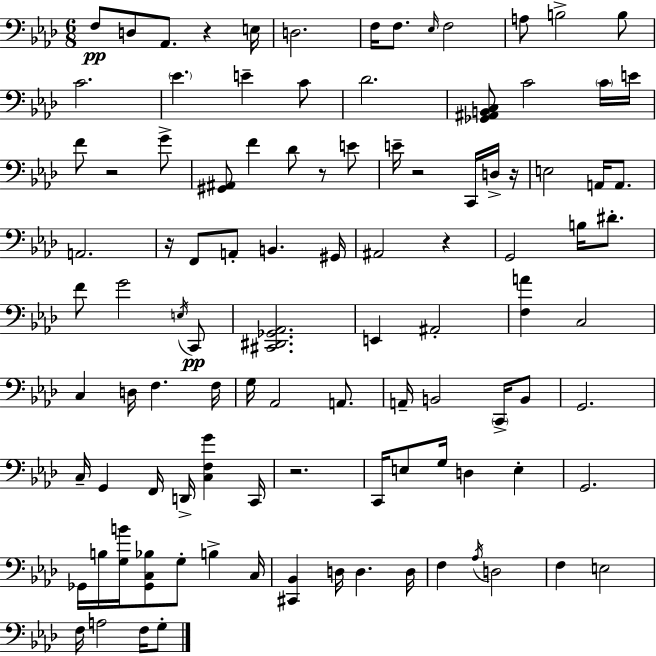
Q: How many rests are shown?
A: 8